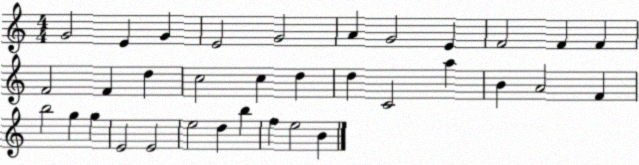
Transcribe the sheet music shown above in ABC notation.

X:1
T:
M:4/4
L:1/8
K:C
G4 E2 G2 | E4 G4 | A2 G4 E2 | F4 F2 F2 |
F4 F2 d2 | c4 c2 d2 | d2 C4 a2 | B2 A4 F2 |
b4 g2 g2 | E4 E4 | e4 d2 b2 | f2 e4 B2 |]